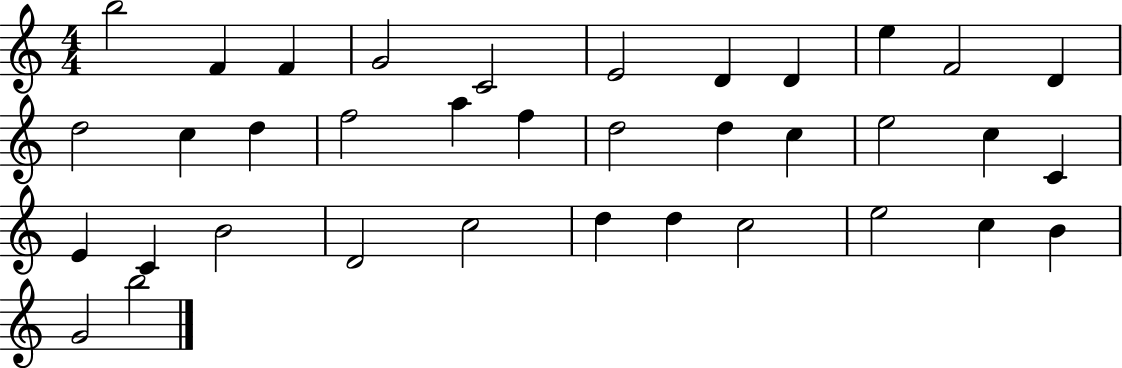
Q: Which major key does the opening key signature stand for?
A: C major